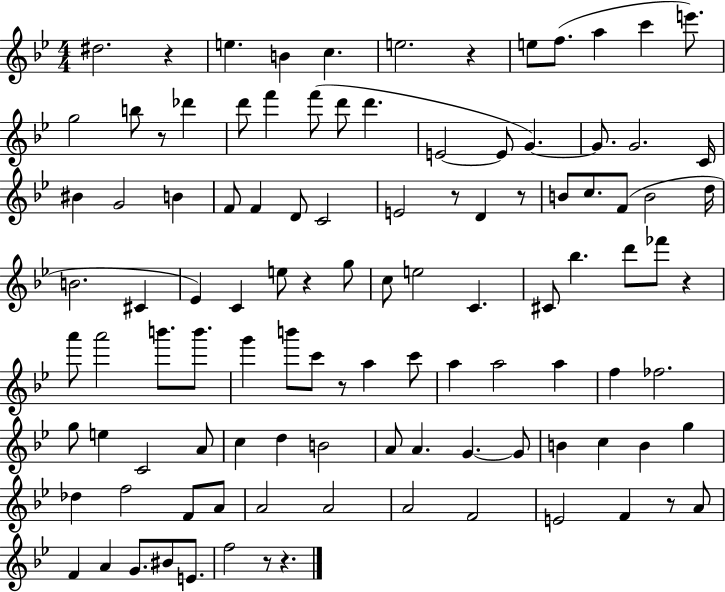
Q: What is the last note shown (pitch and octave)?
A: F5